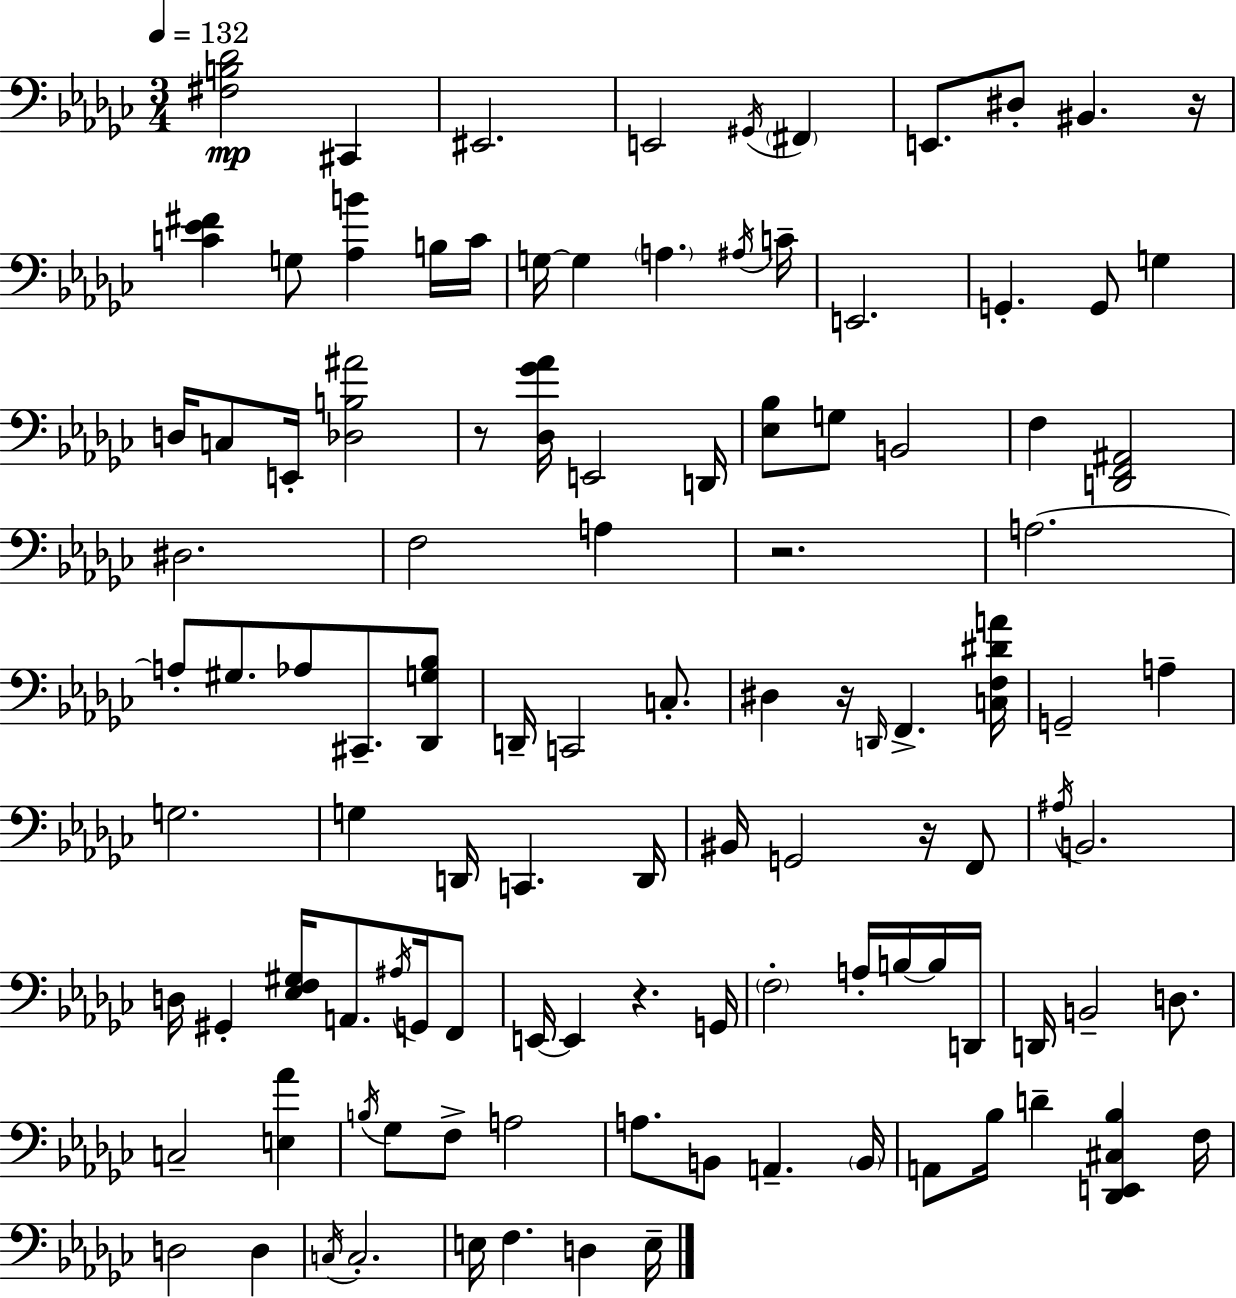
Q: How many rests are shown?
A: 6